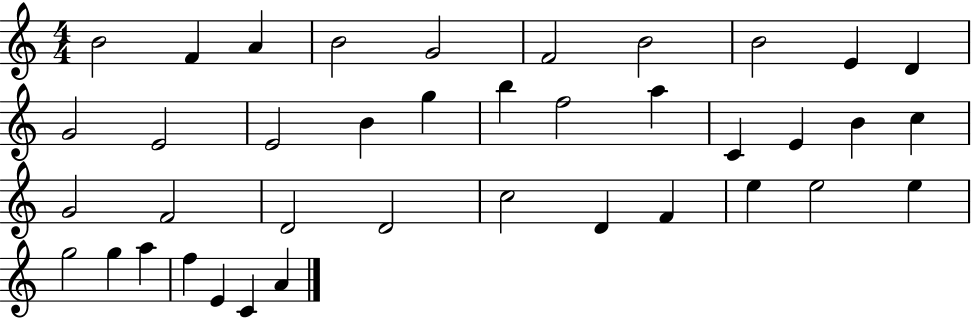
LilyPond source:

{
  \clef treble
  \numericTimeSignature
  \time 4/4
  \key c \major
  b'2 f'4 a'4 | b'2 g'2 | f'2 b'2 | b'2 e'4 d'4 | \break g'2 e'2 | e'2 b'4 g''4 | b''4 f''2 a''4 | c'4 e'4 b'4 c''4 | \break g'2 f'2 | d'2 d'2 | c''2 d'4 f'4 | e''4 e''2 e''4 | \break g''2 g''4 a''4 | f''4 e'4 c'4 a'4 | \bar "|."
}